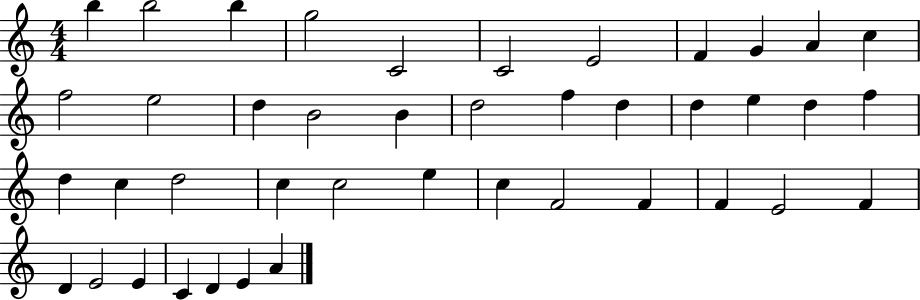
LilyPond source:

{
  \clef treble
  \numericTimeSignature
  \time 4/4
  \key c \major
  b''4 b''2 b''4 | g''2 c'2 | c'2 e'2 | f'4 g'4 a'4 c''4 | \break f''2 e''2 | d''4 b'2 b'4 | d''2 f''4 d''4 | d''4 e''4 d''4 f''4 | \break d''4 c''4 d''2 | c''4 c''2 e''4 | c''4 f'2 f'4 | f'4 e'2 f'4 | \break d'4 e'2 e'4 | c'4 d'4 e'4 a'4 | \bar "|."
}